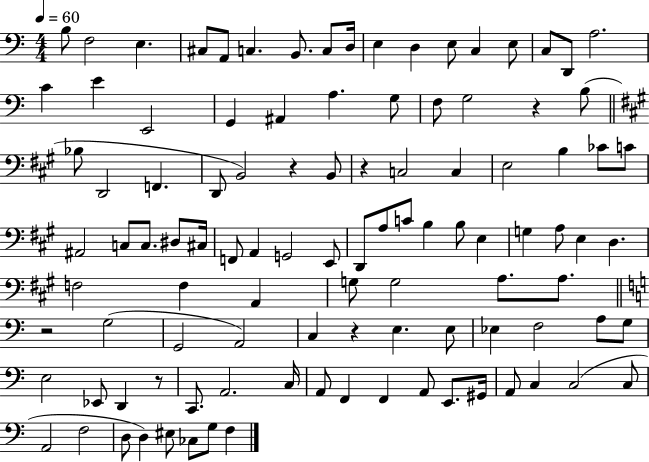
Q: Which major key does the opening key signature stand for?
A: C major